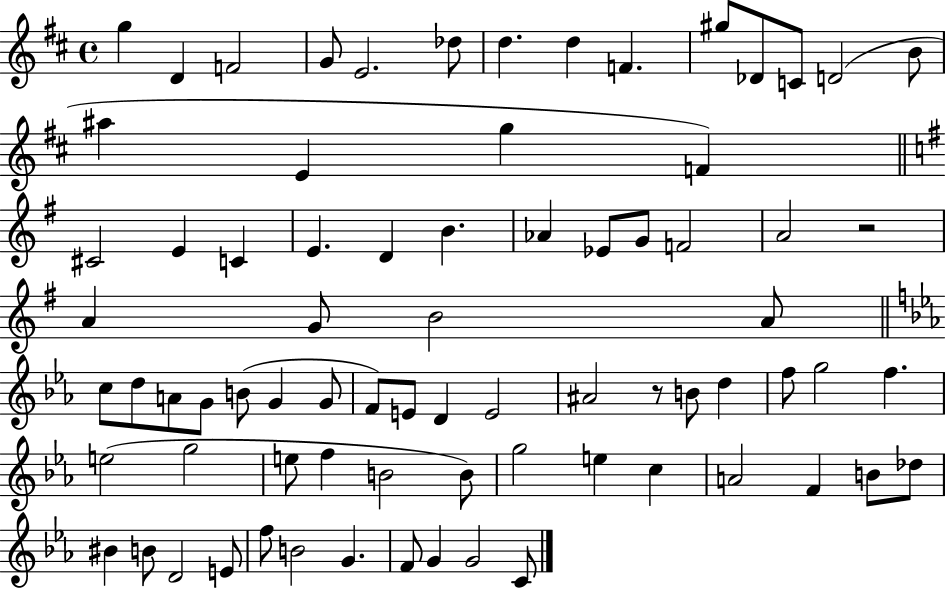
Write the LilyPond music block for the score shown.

{
  \clef treble
  \time 4/4
  \defaultTimeSignature
  \key d \major
  g''4 d'4 f'2 | g'8 e'2. des''8 | d''4. d''4 f'4. | gis''8 des'8 c'8 d'2( b'8 | \break ais''4 e'4 g''4 f'4) | \bar "||" \break \key e \minor cis'2 e'4 c'4 | e'4. d'4 b'4. | aes'4 ees'8 g'8 f'2 | a'2 r2 | \break a'4 g'8 b'2 a'8 | \bar "||" \break \key ees \major c''8 d''8 a'8 g'8 b'8( g'4 g'8 | f'8) e'8 d'4 e'2 | ais'2 r8 b'8 d''4 | f''8 g''2 f''4. | \break e''2( g''2 | e''8 f''4 b'2 b'8) | g''2 e''4 c''4 | a'2 f'4 b'8 des''8 | \break bis'4 b'8 d'2 e'8 | f''8 b'2 g'4. | f'8 g'4 g'2 c'8 | \bar "|."
}